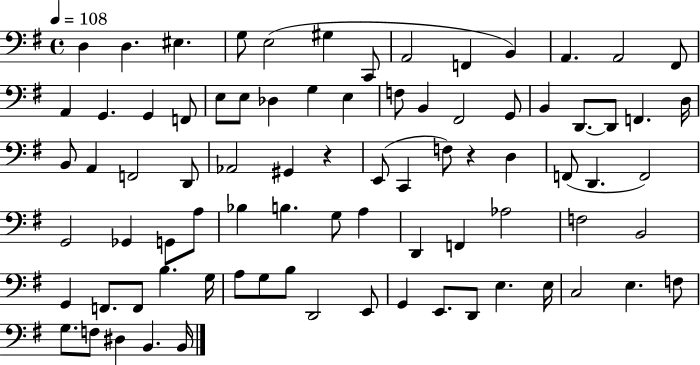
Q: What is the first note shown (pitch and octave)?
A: D3